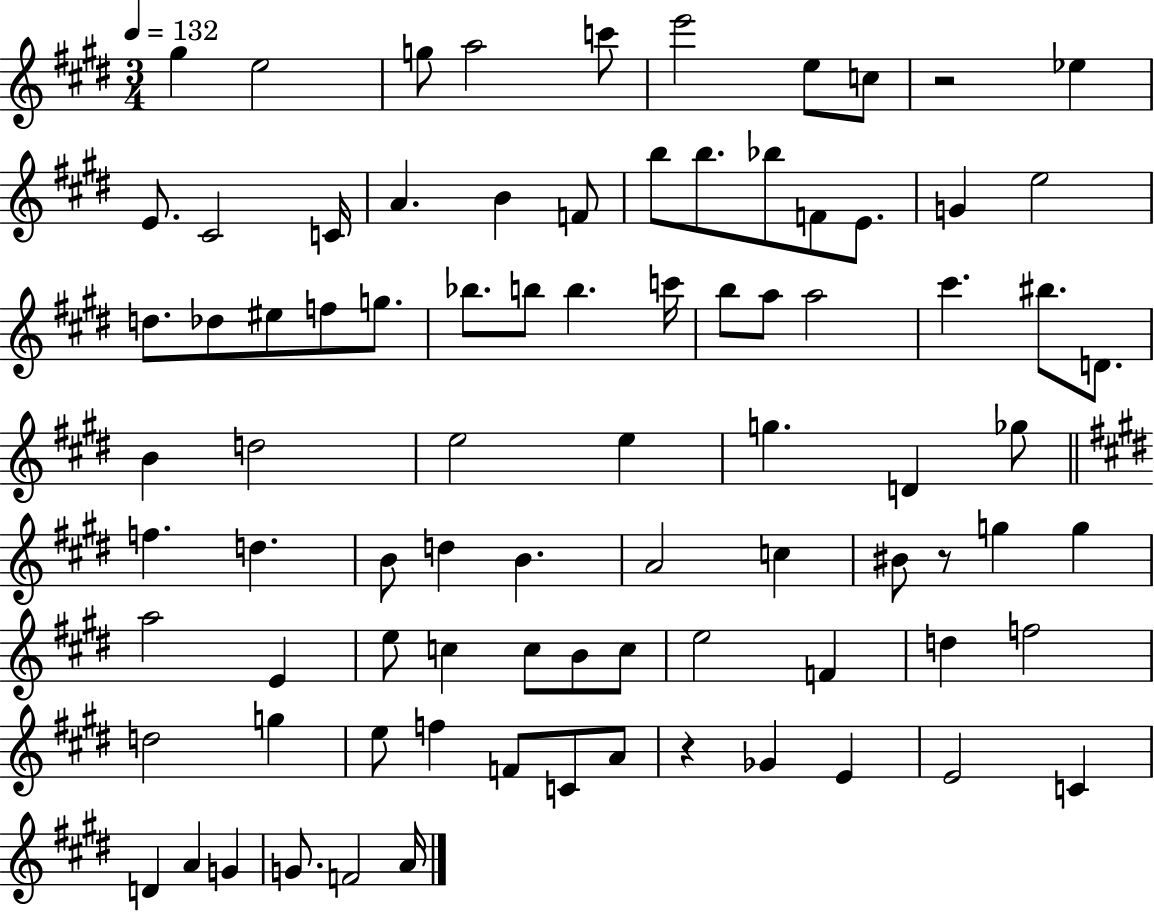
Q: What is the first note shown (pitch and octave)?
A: G#5